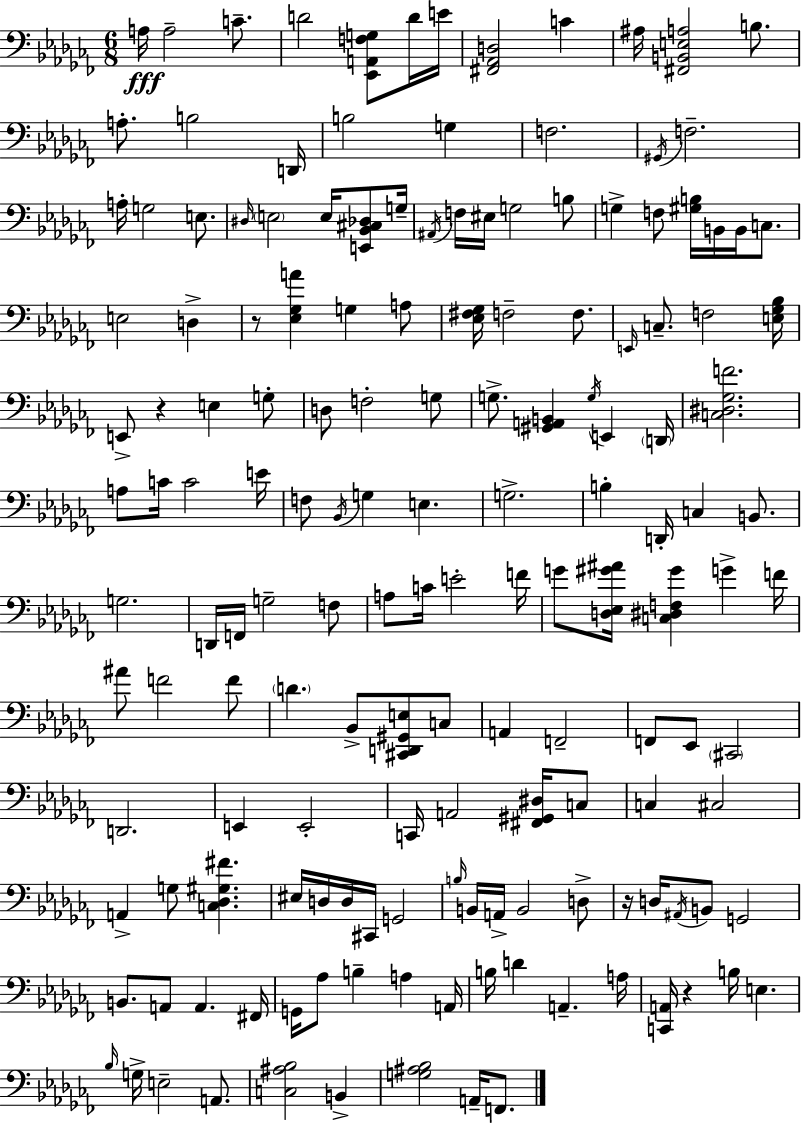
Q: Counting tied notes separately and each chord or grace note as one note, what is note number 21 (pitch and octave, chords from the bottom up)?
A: A3